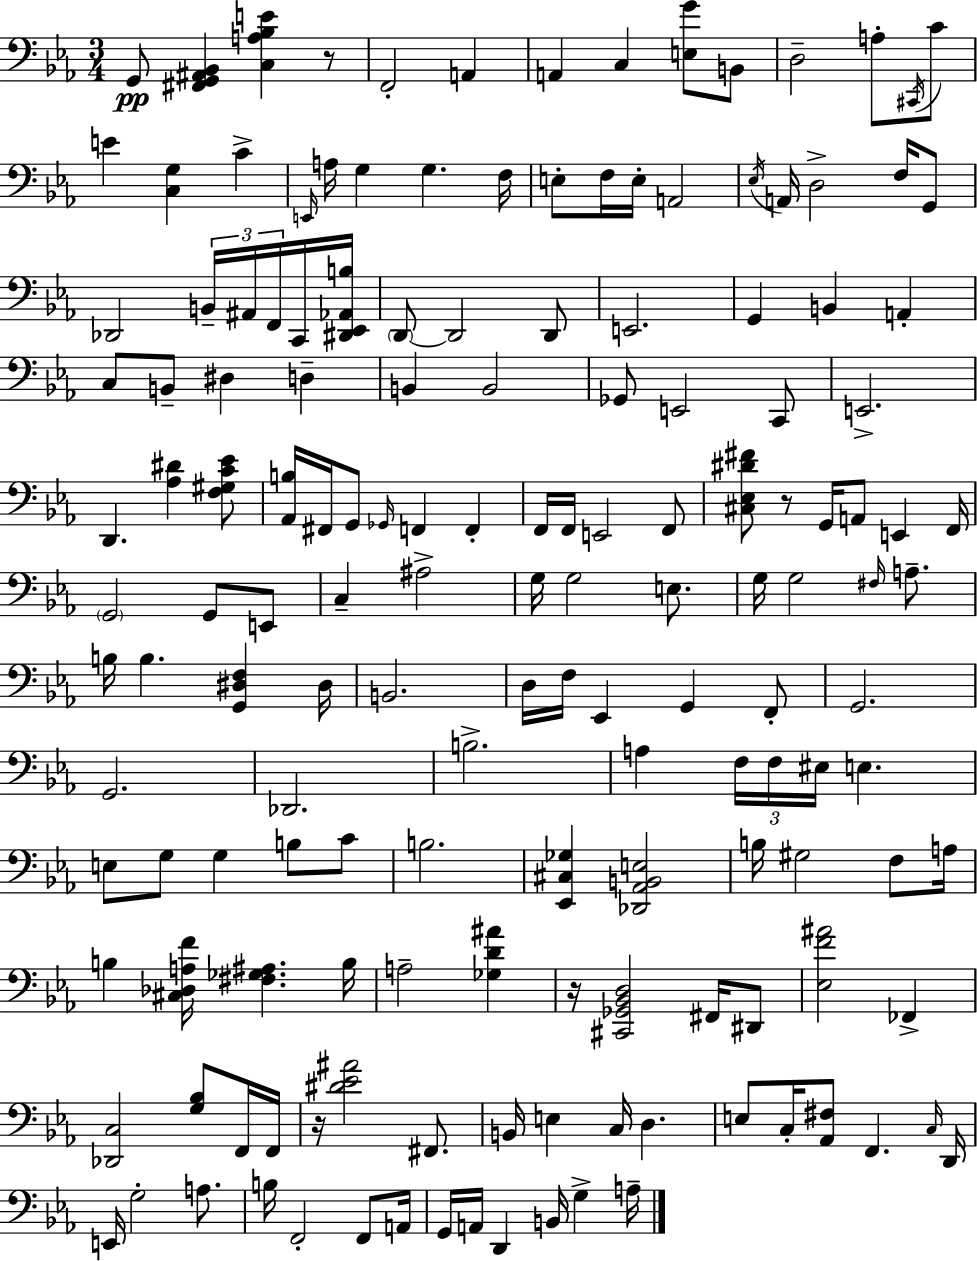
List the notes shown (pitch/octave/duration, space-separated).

G2/e [F#2,G2,A#2,Bb2]/q [C3,A3,Bb3,E4]/q R/e F2/h A2/q A2/q C3/q [E3,G4]/e B2/e D3/h A3/e {C#2/s} C4/e E4/q [C3,G3]/q C4/q {E2/s} A3/s G3/q G3/q. F3/s E3/e F3/s E3/s A2/h {Eb3/s} A2/s D3/h F3/s G2/e Db2/h 3(B2/s A#2/s F2/s) C2/s [D#2,Eb2,Ab2,B3]/s D2/e D2/h D2/e E2/h. G2/q B2/q A2/q C3/e B2/e D#3/q D3/q B2/q B2/h Gb2/e E2/h C2/e E2/h. D2/q. [Ab3,D#4]/q [F3,G#3,C4,Eb4]/e [Ab2,B3]/s F#2/s G2/e {Gb2/s} F2/q F2/q F2/s F2/s E2/h F2/e [C#3,Eb3,D#4,F#4]/e R/e G2/s A2/e E2/q F2/s G2/h G2/e E2/e C3/q A#3/h G3/s G3/h E3/e. G3/s G3/h {F#3/s} A3/e. B3/s B3/q. [G2,D#3,F3]/q D#3/s B2/h. D3/s F3/s Eb2/q G2/q F2/e G2/h. G2/h. Db2/h. B3/h. A3/q 3(F3/s F3/s E#3/s) E3/q. E3/e G3/e G3/q B3/e C4/e B3/h. [Eb2,C#3,Gb3]/q [Db2,Ab2,B2,E3]/h B3/s G#3/h F3/e A3/s B3/q [C#3,Db3,A3,F4]/s [F#3,Gb3,A#3]/q. B3/s A3/h [Gb3,D4,A#4]/q R/s [C#2,Gb2,Bb2,D3]/h F#2/s D#2/e [Eb3,F4,A#4]/h Fb2/q [Db2,C3]/h [G3,Bb3]/e F2/s F2/s R/s [D#4,Eb4,A#4]/h F#2/e. B2/s E3/q C3/s D3/q. E3/e C3/s [Ab2,F#3]/e F2/q. {C3/s} D2/s E2/s G3/h A3/e. B3/s F2/h F2/e A2/s G2/s A2/s D2/q B2/s G3/q A3/s